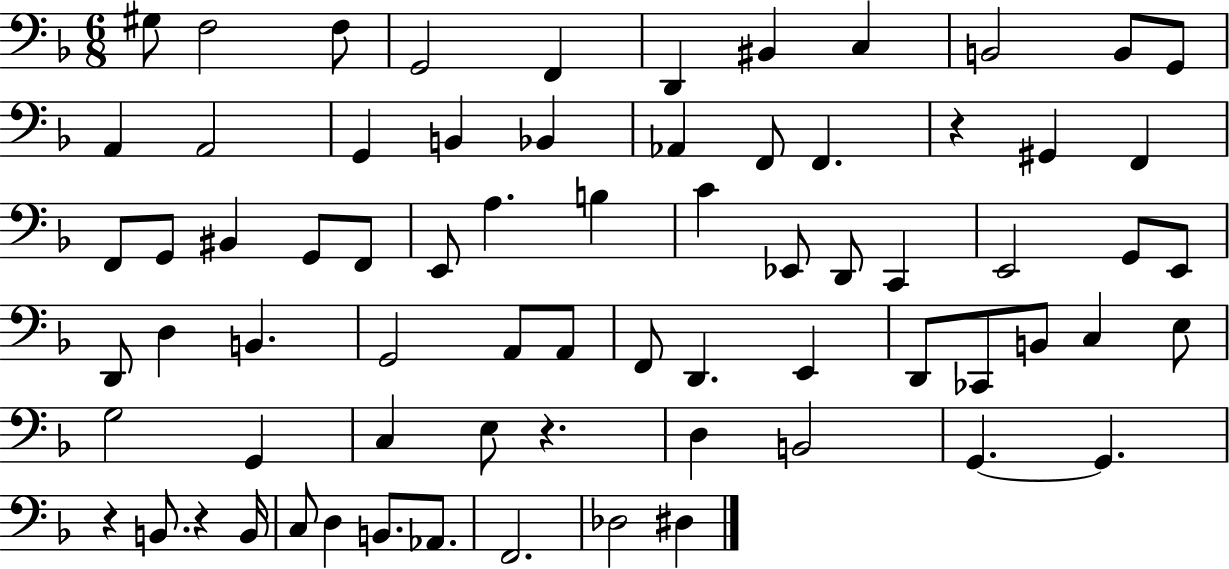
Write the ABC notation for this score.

X:1
T:
M:6/8
L:1/8
K:F clef=bass
^G, F,4 F, | G,,4 F,,2 | D,,2 ^B,,2 C,2 | =B,,4 =B,, G,, |
A,,2 A,,4 | G,,2 =B,,2 _B,,2 | _A,,2 F,, F,,3 | z2 ^G,,2 F,,2 |
F,, G,, ^B,,2 G,, F,, | E,, A,3 =B,2 | C2 _E,, D,, C,,2 | E,,4 G,, E,, |
D,, D,2 =B,,3 | G,,4 A,, A,, | F,, D,,3 E,,2 | D,, _C,, =B,, =C,2 E, |
G,4 G,,2 | C,2 E, z3 | D,2 =B,,4 | G,,3- G,,3 |
z2 =B,,3/2 z2 =B,,/2 | C, D,2 =B,,3/2 _A,,3/2 | F,,6 | _D,4 ^D,2 |]